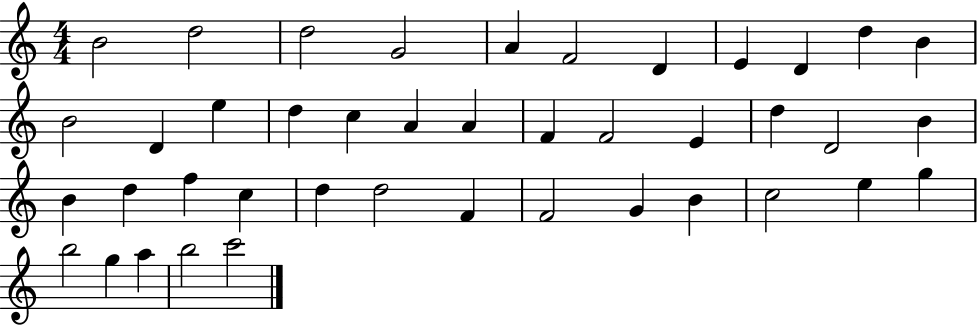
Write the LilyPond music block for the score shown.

{
  \clef treble
  \numericTimeSignature
  \time 4/4
  \key c \major
  b'2 d''2 | d''2 g'2 | a'4 f'2 d'4 | e'4 d'4 d''4 b'4 | \break b'2 d'4 e''4 | d''4 c''4 a'4 a'4 | f'4 f'2 e'4 | d''4 d'2 b'4 | \break b'4 d''4 f''4 c''4 | d''4 d''2 f'4 | f'2 g'4 b'4 | c''2 e''4 g''4 | \break b''2 g''4 a''4 | b''2 c'''2 | \bar "|."
}